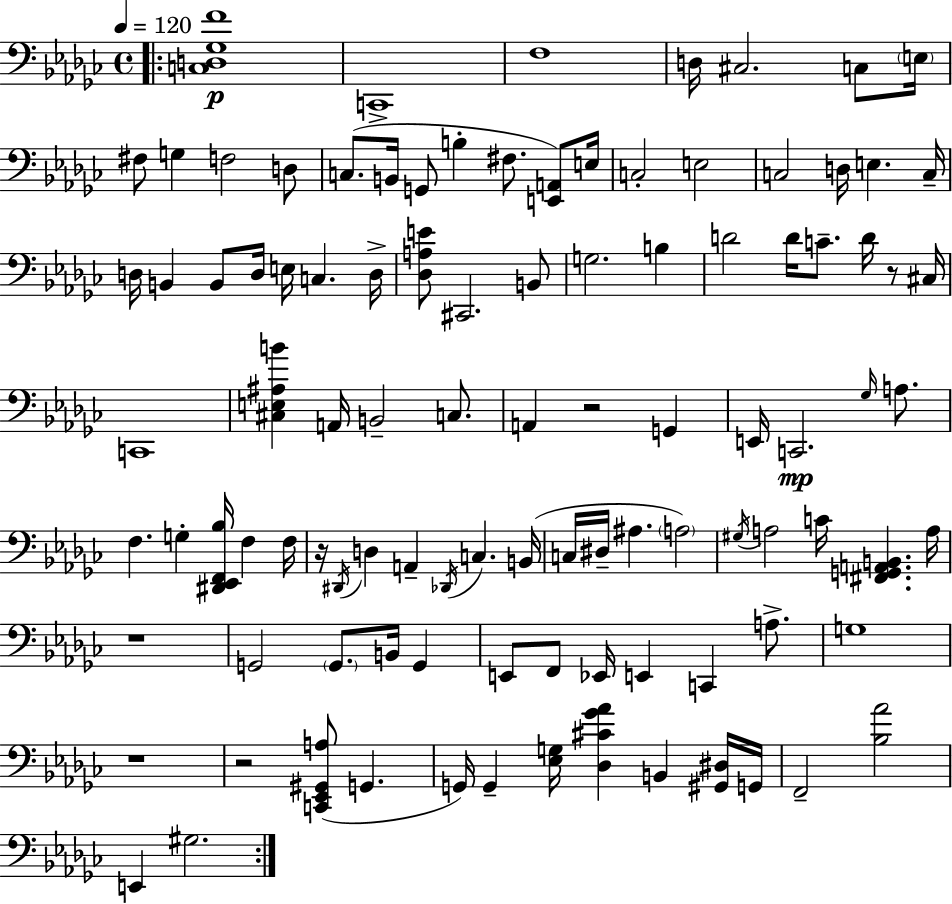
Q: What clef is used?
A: bass